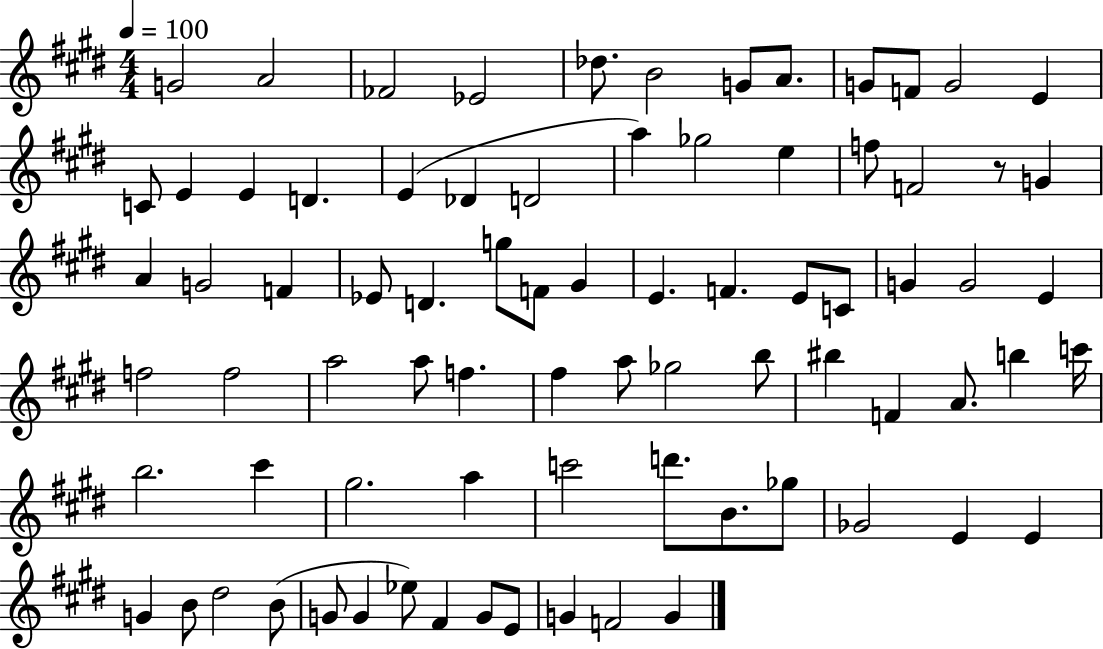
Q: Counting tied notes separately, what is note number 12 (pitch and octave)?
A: E4